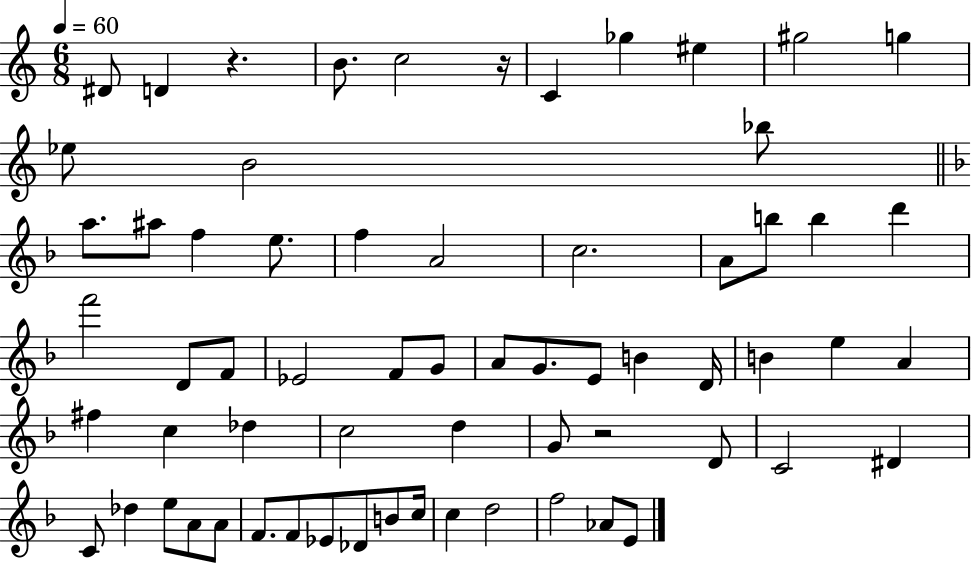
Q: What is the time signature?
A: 6/8